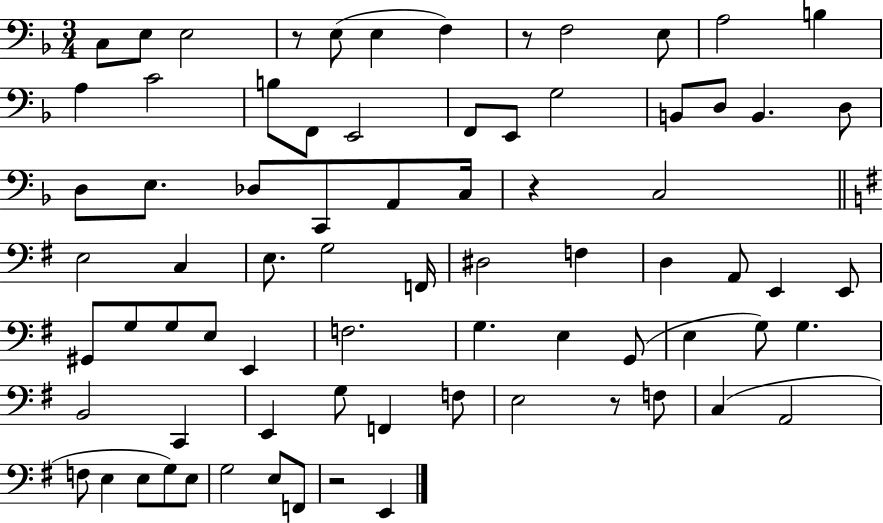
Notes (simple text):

C3/e E3/e E3/h R/e E3/e E3/q F3/q R/e F3/h E3/e A3/h B3/q A3/q C4/h B3/e F2/e E2/h F2/e E2/e G3/h B2/e D3/e B2/q. D3/e D3/e E3/e. Db3/e C2/e A2/e C3/s R/q C3/h E3/h C3/q E3/e. G3/h F2/s D#3/h F3/q D3/q A2/e E2/q E2/e G#2/e G3/e G3/e E3/e E2/q F3/h. G3/q. E3/q G2/e E3/q G3/e G3/q. B2/h C2/q E2/q G3/e F2/q F3/e E3/h R/e F3/e C3/q A2/h F3/e E3/q E3/e G3/e E3/e G3/h E3/e F2/e R/h E2/q